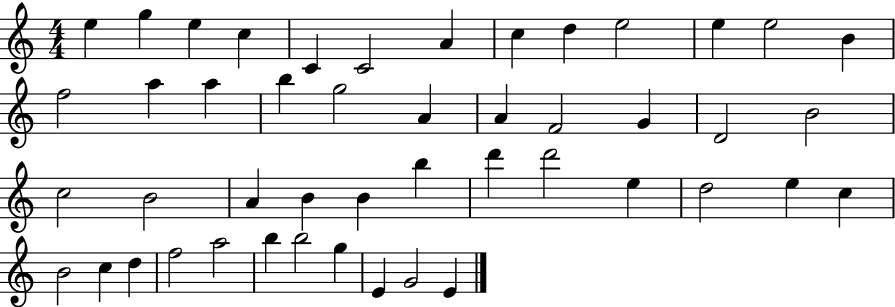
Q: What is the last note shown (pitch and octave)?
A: E4